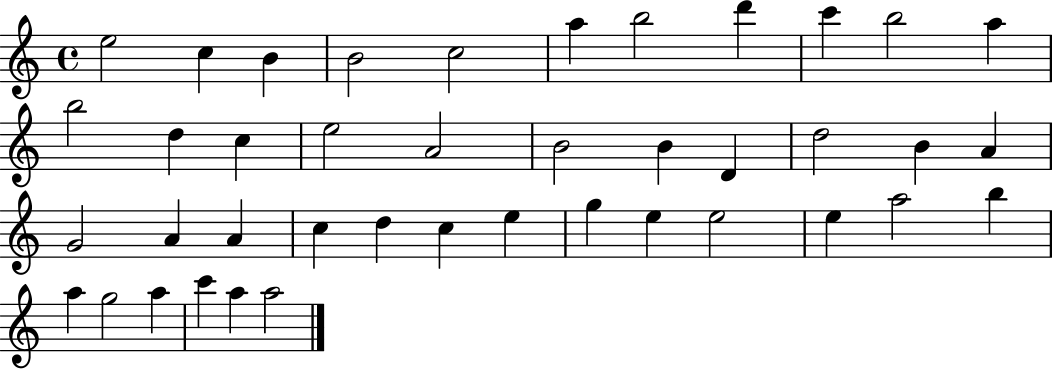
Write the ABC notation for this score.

X:1
T:
M:C
L:1/8
K:C
e4 c2 B2 | B4 c4 | a2 b4 d'2 | c'2 b4 a2 |
b4 d2 c2 | e4 A4 | B4 B2 D2 | d4 B2 A2 |
G4 A2 A2 | c2 d2 c2 e2 | g2 e2 e4 | e2 a4 b2 |
a2 g4 a2 | c'2 a2 a4 |]